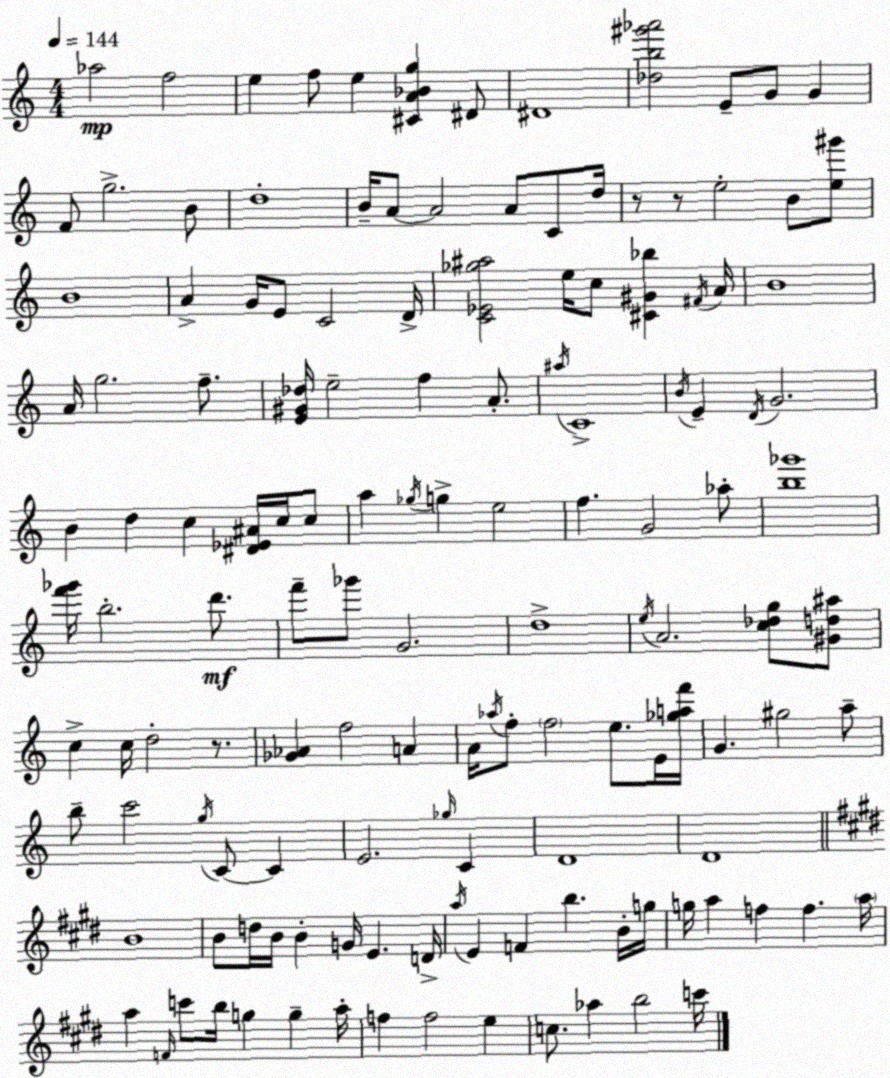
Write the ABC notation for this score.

X:1
T:
M:4/4
L:1/8
Q:1/4=144
K:C
!mp!_a4 f4 | e2 f e2 [^CA_Bg]2 ^D | ^D8 | [_db^g'_a']4 !tenuto!E =G =G2 |
F !accent!g6 B | .d8 | !tenuto!B/2 A- A4 A C d/2 | z z .e4 B [e^g'] |
B8 | !accent!A2 G/2 E C4 !accent!D/2 | [C_E_g^a]4 =e/2 c [^C^G_b]2 {/^F/2} =A/2 | B8 |
A/2 g6 !tenuto!f3/2 | [E^G_d]/2 !tenuto!e4 f2 .A3/2 | {/^a/2} !accent!C8 | {/B/2} !tenuto!E2 {/D/2} G6 |
B2 d2 c2 [^D_E^A]/2 c/2 c | a2 {/_g/2} !accent!=g2 e4 | f3 G4 ._a | [b_g']8 |
[f'_g']/2 .b6 !mf!d'3/2 | !tenuto!f' _g' =G6 | !accent!d8 | {/e/2} A6 [c_dg] [^G=d^a] |
!accent!c2 c/2 .d4 z3/2 | [_G_A]2 f4 =A2 | A/2 {/_a/2} .f f4 e3/2 E/2 [_g=af']/2 | G3 ^g4 !tenuto!a |
!tenuto!b c'4 {/g/2} C- C2 | E6 {_g/2} C2 | D8 | D8 ||
K:E
B8 | B =d/2 B/2 .B2 =G/2 E3 !accent!=D/2 | {/a/2} E2 =F2 b3 .B/2 =g/2 | =g/2 a2 =f2 =f3 a/2 |
a2 {=F/2} =c' b/2 =g2 !tenuto!=g2 .a/2 | =f2 =f4 e2 | =c3/2 _a2 b4 =c'/2 |]